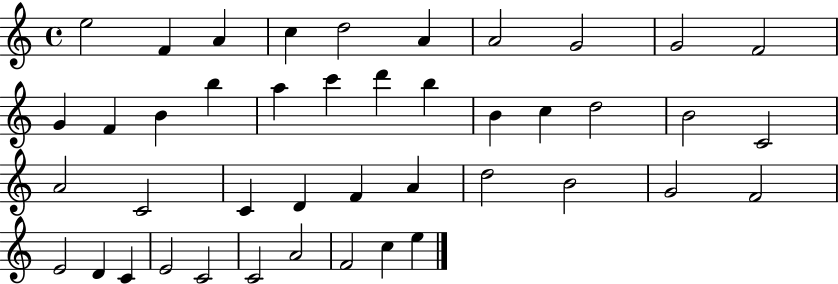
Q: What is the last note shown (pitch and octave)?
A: E5